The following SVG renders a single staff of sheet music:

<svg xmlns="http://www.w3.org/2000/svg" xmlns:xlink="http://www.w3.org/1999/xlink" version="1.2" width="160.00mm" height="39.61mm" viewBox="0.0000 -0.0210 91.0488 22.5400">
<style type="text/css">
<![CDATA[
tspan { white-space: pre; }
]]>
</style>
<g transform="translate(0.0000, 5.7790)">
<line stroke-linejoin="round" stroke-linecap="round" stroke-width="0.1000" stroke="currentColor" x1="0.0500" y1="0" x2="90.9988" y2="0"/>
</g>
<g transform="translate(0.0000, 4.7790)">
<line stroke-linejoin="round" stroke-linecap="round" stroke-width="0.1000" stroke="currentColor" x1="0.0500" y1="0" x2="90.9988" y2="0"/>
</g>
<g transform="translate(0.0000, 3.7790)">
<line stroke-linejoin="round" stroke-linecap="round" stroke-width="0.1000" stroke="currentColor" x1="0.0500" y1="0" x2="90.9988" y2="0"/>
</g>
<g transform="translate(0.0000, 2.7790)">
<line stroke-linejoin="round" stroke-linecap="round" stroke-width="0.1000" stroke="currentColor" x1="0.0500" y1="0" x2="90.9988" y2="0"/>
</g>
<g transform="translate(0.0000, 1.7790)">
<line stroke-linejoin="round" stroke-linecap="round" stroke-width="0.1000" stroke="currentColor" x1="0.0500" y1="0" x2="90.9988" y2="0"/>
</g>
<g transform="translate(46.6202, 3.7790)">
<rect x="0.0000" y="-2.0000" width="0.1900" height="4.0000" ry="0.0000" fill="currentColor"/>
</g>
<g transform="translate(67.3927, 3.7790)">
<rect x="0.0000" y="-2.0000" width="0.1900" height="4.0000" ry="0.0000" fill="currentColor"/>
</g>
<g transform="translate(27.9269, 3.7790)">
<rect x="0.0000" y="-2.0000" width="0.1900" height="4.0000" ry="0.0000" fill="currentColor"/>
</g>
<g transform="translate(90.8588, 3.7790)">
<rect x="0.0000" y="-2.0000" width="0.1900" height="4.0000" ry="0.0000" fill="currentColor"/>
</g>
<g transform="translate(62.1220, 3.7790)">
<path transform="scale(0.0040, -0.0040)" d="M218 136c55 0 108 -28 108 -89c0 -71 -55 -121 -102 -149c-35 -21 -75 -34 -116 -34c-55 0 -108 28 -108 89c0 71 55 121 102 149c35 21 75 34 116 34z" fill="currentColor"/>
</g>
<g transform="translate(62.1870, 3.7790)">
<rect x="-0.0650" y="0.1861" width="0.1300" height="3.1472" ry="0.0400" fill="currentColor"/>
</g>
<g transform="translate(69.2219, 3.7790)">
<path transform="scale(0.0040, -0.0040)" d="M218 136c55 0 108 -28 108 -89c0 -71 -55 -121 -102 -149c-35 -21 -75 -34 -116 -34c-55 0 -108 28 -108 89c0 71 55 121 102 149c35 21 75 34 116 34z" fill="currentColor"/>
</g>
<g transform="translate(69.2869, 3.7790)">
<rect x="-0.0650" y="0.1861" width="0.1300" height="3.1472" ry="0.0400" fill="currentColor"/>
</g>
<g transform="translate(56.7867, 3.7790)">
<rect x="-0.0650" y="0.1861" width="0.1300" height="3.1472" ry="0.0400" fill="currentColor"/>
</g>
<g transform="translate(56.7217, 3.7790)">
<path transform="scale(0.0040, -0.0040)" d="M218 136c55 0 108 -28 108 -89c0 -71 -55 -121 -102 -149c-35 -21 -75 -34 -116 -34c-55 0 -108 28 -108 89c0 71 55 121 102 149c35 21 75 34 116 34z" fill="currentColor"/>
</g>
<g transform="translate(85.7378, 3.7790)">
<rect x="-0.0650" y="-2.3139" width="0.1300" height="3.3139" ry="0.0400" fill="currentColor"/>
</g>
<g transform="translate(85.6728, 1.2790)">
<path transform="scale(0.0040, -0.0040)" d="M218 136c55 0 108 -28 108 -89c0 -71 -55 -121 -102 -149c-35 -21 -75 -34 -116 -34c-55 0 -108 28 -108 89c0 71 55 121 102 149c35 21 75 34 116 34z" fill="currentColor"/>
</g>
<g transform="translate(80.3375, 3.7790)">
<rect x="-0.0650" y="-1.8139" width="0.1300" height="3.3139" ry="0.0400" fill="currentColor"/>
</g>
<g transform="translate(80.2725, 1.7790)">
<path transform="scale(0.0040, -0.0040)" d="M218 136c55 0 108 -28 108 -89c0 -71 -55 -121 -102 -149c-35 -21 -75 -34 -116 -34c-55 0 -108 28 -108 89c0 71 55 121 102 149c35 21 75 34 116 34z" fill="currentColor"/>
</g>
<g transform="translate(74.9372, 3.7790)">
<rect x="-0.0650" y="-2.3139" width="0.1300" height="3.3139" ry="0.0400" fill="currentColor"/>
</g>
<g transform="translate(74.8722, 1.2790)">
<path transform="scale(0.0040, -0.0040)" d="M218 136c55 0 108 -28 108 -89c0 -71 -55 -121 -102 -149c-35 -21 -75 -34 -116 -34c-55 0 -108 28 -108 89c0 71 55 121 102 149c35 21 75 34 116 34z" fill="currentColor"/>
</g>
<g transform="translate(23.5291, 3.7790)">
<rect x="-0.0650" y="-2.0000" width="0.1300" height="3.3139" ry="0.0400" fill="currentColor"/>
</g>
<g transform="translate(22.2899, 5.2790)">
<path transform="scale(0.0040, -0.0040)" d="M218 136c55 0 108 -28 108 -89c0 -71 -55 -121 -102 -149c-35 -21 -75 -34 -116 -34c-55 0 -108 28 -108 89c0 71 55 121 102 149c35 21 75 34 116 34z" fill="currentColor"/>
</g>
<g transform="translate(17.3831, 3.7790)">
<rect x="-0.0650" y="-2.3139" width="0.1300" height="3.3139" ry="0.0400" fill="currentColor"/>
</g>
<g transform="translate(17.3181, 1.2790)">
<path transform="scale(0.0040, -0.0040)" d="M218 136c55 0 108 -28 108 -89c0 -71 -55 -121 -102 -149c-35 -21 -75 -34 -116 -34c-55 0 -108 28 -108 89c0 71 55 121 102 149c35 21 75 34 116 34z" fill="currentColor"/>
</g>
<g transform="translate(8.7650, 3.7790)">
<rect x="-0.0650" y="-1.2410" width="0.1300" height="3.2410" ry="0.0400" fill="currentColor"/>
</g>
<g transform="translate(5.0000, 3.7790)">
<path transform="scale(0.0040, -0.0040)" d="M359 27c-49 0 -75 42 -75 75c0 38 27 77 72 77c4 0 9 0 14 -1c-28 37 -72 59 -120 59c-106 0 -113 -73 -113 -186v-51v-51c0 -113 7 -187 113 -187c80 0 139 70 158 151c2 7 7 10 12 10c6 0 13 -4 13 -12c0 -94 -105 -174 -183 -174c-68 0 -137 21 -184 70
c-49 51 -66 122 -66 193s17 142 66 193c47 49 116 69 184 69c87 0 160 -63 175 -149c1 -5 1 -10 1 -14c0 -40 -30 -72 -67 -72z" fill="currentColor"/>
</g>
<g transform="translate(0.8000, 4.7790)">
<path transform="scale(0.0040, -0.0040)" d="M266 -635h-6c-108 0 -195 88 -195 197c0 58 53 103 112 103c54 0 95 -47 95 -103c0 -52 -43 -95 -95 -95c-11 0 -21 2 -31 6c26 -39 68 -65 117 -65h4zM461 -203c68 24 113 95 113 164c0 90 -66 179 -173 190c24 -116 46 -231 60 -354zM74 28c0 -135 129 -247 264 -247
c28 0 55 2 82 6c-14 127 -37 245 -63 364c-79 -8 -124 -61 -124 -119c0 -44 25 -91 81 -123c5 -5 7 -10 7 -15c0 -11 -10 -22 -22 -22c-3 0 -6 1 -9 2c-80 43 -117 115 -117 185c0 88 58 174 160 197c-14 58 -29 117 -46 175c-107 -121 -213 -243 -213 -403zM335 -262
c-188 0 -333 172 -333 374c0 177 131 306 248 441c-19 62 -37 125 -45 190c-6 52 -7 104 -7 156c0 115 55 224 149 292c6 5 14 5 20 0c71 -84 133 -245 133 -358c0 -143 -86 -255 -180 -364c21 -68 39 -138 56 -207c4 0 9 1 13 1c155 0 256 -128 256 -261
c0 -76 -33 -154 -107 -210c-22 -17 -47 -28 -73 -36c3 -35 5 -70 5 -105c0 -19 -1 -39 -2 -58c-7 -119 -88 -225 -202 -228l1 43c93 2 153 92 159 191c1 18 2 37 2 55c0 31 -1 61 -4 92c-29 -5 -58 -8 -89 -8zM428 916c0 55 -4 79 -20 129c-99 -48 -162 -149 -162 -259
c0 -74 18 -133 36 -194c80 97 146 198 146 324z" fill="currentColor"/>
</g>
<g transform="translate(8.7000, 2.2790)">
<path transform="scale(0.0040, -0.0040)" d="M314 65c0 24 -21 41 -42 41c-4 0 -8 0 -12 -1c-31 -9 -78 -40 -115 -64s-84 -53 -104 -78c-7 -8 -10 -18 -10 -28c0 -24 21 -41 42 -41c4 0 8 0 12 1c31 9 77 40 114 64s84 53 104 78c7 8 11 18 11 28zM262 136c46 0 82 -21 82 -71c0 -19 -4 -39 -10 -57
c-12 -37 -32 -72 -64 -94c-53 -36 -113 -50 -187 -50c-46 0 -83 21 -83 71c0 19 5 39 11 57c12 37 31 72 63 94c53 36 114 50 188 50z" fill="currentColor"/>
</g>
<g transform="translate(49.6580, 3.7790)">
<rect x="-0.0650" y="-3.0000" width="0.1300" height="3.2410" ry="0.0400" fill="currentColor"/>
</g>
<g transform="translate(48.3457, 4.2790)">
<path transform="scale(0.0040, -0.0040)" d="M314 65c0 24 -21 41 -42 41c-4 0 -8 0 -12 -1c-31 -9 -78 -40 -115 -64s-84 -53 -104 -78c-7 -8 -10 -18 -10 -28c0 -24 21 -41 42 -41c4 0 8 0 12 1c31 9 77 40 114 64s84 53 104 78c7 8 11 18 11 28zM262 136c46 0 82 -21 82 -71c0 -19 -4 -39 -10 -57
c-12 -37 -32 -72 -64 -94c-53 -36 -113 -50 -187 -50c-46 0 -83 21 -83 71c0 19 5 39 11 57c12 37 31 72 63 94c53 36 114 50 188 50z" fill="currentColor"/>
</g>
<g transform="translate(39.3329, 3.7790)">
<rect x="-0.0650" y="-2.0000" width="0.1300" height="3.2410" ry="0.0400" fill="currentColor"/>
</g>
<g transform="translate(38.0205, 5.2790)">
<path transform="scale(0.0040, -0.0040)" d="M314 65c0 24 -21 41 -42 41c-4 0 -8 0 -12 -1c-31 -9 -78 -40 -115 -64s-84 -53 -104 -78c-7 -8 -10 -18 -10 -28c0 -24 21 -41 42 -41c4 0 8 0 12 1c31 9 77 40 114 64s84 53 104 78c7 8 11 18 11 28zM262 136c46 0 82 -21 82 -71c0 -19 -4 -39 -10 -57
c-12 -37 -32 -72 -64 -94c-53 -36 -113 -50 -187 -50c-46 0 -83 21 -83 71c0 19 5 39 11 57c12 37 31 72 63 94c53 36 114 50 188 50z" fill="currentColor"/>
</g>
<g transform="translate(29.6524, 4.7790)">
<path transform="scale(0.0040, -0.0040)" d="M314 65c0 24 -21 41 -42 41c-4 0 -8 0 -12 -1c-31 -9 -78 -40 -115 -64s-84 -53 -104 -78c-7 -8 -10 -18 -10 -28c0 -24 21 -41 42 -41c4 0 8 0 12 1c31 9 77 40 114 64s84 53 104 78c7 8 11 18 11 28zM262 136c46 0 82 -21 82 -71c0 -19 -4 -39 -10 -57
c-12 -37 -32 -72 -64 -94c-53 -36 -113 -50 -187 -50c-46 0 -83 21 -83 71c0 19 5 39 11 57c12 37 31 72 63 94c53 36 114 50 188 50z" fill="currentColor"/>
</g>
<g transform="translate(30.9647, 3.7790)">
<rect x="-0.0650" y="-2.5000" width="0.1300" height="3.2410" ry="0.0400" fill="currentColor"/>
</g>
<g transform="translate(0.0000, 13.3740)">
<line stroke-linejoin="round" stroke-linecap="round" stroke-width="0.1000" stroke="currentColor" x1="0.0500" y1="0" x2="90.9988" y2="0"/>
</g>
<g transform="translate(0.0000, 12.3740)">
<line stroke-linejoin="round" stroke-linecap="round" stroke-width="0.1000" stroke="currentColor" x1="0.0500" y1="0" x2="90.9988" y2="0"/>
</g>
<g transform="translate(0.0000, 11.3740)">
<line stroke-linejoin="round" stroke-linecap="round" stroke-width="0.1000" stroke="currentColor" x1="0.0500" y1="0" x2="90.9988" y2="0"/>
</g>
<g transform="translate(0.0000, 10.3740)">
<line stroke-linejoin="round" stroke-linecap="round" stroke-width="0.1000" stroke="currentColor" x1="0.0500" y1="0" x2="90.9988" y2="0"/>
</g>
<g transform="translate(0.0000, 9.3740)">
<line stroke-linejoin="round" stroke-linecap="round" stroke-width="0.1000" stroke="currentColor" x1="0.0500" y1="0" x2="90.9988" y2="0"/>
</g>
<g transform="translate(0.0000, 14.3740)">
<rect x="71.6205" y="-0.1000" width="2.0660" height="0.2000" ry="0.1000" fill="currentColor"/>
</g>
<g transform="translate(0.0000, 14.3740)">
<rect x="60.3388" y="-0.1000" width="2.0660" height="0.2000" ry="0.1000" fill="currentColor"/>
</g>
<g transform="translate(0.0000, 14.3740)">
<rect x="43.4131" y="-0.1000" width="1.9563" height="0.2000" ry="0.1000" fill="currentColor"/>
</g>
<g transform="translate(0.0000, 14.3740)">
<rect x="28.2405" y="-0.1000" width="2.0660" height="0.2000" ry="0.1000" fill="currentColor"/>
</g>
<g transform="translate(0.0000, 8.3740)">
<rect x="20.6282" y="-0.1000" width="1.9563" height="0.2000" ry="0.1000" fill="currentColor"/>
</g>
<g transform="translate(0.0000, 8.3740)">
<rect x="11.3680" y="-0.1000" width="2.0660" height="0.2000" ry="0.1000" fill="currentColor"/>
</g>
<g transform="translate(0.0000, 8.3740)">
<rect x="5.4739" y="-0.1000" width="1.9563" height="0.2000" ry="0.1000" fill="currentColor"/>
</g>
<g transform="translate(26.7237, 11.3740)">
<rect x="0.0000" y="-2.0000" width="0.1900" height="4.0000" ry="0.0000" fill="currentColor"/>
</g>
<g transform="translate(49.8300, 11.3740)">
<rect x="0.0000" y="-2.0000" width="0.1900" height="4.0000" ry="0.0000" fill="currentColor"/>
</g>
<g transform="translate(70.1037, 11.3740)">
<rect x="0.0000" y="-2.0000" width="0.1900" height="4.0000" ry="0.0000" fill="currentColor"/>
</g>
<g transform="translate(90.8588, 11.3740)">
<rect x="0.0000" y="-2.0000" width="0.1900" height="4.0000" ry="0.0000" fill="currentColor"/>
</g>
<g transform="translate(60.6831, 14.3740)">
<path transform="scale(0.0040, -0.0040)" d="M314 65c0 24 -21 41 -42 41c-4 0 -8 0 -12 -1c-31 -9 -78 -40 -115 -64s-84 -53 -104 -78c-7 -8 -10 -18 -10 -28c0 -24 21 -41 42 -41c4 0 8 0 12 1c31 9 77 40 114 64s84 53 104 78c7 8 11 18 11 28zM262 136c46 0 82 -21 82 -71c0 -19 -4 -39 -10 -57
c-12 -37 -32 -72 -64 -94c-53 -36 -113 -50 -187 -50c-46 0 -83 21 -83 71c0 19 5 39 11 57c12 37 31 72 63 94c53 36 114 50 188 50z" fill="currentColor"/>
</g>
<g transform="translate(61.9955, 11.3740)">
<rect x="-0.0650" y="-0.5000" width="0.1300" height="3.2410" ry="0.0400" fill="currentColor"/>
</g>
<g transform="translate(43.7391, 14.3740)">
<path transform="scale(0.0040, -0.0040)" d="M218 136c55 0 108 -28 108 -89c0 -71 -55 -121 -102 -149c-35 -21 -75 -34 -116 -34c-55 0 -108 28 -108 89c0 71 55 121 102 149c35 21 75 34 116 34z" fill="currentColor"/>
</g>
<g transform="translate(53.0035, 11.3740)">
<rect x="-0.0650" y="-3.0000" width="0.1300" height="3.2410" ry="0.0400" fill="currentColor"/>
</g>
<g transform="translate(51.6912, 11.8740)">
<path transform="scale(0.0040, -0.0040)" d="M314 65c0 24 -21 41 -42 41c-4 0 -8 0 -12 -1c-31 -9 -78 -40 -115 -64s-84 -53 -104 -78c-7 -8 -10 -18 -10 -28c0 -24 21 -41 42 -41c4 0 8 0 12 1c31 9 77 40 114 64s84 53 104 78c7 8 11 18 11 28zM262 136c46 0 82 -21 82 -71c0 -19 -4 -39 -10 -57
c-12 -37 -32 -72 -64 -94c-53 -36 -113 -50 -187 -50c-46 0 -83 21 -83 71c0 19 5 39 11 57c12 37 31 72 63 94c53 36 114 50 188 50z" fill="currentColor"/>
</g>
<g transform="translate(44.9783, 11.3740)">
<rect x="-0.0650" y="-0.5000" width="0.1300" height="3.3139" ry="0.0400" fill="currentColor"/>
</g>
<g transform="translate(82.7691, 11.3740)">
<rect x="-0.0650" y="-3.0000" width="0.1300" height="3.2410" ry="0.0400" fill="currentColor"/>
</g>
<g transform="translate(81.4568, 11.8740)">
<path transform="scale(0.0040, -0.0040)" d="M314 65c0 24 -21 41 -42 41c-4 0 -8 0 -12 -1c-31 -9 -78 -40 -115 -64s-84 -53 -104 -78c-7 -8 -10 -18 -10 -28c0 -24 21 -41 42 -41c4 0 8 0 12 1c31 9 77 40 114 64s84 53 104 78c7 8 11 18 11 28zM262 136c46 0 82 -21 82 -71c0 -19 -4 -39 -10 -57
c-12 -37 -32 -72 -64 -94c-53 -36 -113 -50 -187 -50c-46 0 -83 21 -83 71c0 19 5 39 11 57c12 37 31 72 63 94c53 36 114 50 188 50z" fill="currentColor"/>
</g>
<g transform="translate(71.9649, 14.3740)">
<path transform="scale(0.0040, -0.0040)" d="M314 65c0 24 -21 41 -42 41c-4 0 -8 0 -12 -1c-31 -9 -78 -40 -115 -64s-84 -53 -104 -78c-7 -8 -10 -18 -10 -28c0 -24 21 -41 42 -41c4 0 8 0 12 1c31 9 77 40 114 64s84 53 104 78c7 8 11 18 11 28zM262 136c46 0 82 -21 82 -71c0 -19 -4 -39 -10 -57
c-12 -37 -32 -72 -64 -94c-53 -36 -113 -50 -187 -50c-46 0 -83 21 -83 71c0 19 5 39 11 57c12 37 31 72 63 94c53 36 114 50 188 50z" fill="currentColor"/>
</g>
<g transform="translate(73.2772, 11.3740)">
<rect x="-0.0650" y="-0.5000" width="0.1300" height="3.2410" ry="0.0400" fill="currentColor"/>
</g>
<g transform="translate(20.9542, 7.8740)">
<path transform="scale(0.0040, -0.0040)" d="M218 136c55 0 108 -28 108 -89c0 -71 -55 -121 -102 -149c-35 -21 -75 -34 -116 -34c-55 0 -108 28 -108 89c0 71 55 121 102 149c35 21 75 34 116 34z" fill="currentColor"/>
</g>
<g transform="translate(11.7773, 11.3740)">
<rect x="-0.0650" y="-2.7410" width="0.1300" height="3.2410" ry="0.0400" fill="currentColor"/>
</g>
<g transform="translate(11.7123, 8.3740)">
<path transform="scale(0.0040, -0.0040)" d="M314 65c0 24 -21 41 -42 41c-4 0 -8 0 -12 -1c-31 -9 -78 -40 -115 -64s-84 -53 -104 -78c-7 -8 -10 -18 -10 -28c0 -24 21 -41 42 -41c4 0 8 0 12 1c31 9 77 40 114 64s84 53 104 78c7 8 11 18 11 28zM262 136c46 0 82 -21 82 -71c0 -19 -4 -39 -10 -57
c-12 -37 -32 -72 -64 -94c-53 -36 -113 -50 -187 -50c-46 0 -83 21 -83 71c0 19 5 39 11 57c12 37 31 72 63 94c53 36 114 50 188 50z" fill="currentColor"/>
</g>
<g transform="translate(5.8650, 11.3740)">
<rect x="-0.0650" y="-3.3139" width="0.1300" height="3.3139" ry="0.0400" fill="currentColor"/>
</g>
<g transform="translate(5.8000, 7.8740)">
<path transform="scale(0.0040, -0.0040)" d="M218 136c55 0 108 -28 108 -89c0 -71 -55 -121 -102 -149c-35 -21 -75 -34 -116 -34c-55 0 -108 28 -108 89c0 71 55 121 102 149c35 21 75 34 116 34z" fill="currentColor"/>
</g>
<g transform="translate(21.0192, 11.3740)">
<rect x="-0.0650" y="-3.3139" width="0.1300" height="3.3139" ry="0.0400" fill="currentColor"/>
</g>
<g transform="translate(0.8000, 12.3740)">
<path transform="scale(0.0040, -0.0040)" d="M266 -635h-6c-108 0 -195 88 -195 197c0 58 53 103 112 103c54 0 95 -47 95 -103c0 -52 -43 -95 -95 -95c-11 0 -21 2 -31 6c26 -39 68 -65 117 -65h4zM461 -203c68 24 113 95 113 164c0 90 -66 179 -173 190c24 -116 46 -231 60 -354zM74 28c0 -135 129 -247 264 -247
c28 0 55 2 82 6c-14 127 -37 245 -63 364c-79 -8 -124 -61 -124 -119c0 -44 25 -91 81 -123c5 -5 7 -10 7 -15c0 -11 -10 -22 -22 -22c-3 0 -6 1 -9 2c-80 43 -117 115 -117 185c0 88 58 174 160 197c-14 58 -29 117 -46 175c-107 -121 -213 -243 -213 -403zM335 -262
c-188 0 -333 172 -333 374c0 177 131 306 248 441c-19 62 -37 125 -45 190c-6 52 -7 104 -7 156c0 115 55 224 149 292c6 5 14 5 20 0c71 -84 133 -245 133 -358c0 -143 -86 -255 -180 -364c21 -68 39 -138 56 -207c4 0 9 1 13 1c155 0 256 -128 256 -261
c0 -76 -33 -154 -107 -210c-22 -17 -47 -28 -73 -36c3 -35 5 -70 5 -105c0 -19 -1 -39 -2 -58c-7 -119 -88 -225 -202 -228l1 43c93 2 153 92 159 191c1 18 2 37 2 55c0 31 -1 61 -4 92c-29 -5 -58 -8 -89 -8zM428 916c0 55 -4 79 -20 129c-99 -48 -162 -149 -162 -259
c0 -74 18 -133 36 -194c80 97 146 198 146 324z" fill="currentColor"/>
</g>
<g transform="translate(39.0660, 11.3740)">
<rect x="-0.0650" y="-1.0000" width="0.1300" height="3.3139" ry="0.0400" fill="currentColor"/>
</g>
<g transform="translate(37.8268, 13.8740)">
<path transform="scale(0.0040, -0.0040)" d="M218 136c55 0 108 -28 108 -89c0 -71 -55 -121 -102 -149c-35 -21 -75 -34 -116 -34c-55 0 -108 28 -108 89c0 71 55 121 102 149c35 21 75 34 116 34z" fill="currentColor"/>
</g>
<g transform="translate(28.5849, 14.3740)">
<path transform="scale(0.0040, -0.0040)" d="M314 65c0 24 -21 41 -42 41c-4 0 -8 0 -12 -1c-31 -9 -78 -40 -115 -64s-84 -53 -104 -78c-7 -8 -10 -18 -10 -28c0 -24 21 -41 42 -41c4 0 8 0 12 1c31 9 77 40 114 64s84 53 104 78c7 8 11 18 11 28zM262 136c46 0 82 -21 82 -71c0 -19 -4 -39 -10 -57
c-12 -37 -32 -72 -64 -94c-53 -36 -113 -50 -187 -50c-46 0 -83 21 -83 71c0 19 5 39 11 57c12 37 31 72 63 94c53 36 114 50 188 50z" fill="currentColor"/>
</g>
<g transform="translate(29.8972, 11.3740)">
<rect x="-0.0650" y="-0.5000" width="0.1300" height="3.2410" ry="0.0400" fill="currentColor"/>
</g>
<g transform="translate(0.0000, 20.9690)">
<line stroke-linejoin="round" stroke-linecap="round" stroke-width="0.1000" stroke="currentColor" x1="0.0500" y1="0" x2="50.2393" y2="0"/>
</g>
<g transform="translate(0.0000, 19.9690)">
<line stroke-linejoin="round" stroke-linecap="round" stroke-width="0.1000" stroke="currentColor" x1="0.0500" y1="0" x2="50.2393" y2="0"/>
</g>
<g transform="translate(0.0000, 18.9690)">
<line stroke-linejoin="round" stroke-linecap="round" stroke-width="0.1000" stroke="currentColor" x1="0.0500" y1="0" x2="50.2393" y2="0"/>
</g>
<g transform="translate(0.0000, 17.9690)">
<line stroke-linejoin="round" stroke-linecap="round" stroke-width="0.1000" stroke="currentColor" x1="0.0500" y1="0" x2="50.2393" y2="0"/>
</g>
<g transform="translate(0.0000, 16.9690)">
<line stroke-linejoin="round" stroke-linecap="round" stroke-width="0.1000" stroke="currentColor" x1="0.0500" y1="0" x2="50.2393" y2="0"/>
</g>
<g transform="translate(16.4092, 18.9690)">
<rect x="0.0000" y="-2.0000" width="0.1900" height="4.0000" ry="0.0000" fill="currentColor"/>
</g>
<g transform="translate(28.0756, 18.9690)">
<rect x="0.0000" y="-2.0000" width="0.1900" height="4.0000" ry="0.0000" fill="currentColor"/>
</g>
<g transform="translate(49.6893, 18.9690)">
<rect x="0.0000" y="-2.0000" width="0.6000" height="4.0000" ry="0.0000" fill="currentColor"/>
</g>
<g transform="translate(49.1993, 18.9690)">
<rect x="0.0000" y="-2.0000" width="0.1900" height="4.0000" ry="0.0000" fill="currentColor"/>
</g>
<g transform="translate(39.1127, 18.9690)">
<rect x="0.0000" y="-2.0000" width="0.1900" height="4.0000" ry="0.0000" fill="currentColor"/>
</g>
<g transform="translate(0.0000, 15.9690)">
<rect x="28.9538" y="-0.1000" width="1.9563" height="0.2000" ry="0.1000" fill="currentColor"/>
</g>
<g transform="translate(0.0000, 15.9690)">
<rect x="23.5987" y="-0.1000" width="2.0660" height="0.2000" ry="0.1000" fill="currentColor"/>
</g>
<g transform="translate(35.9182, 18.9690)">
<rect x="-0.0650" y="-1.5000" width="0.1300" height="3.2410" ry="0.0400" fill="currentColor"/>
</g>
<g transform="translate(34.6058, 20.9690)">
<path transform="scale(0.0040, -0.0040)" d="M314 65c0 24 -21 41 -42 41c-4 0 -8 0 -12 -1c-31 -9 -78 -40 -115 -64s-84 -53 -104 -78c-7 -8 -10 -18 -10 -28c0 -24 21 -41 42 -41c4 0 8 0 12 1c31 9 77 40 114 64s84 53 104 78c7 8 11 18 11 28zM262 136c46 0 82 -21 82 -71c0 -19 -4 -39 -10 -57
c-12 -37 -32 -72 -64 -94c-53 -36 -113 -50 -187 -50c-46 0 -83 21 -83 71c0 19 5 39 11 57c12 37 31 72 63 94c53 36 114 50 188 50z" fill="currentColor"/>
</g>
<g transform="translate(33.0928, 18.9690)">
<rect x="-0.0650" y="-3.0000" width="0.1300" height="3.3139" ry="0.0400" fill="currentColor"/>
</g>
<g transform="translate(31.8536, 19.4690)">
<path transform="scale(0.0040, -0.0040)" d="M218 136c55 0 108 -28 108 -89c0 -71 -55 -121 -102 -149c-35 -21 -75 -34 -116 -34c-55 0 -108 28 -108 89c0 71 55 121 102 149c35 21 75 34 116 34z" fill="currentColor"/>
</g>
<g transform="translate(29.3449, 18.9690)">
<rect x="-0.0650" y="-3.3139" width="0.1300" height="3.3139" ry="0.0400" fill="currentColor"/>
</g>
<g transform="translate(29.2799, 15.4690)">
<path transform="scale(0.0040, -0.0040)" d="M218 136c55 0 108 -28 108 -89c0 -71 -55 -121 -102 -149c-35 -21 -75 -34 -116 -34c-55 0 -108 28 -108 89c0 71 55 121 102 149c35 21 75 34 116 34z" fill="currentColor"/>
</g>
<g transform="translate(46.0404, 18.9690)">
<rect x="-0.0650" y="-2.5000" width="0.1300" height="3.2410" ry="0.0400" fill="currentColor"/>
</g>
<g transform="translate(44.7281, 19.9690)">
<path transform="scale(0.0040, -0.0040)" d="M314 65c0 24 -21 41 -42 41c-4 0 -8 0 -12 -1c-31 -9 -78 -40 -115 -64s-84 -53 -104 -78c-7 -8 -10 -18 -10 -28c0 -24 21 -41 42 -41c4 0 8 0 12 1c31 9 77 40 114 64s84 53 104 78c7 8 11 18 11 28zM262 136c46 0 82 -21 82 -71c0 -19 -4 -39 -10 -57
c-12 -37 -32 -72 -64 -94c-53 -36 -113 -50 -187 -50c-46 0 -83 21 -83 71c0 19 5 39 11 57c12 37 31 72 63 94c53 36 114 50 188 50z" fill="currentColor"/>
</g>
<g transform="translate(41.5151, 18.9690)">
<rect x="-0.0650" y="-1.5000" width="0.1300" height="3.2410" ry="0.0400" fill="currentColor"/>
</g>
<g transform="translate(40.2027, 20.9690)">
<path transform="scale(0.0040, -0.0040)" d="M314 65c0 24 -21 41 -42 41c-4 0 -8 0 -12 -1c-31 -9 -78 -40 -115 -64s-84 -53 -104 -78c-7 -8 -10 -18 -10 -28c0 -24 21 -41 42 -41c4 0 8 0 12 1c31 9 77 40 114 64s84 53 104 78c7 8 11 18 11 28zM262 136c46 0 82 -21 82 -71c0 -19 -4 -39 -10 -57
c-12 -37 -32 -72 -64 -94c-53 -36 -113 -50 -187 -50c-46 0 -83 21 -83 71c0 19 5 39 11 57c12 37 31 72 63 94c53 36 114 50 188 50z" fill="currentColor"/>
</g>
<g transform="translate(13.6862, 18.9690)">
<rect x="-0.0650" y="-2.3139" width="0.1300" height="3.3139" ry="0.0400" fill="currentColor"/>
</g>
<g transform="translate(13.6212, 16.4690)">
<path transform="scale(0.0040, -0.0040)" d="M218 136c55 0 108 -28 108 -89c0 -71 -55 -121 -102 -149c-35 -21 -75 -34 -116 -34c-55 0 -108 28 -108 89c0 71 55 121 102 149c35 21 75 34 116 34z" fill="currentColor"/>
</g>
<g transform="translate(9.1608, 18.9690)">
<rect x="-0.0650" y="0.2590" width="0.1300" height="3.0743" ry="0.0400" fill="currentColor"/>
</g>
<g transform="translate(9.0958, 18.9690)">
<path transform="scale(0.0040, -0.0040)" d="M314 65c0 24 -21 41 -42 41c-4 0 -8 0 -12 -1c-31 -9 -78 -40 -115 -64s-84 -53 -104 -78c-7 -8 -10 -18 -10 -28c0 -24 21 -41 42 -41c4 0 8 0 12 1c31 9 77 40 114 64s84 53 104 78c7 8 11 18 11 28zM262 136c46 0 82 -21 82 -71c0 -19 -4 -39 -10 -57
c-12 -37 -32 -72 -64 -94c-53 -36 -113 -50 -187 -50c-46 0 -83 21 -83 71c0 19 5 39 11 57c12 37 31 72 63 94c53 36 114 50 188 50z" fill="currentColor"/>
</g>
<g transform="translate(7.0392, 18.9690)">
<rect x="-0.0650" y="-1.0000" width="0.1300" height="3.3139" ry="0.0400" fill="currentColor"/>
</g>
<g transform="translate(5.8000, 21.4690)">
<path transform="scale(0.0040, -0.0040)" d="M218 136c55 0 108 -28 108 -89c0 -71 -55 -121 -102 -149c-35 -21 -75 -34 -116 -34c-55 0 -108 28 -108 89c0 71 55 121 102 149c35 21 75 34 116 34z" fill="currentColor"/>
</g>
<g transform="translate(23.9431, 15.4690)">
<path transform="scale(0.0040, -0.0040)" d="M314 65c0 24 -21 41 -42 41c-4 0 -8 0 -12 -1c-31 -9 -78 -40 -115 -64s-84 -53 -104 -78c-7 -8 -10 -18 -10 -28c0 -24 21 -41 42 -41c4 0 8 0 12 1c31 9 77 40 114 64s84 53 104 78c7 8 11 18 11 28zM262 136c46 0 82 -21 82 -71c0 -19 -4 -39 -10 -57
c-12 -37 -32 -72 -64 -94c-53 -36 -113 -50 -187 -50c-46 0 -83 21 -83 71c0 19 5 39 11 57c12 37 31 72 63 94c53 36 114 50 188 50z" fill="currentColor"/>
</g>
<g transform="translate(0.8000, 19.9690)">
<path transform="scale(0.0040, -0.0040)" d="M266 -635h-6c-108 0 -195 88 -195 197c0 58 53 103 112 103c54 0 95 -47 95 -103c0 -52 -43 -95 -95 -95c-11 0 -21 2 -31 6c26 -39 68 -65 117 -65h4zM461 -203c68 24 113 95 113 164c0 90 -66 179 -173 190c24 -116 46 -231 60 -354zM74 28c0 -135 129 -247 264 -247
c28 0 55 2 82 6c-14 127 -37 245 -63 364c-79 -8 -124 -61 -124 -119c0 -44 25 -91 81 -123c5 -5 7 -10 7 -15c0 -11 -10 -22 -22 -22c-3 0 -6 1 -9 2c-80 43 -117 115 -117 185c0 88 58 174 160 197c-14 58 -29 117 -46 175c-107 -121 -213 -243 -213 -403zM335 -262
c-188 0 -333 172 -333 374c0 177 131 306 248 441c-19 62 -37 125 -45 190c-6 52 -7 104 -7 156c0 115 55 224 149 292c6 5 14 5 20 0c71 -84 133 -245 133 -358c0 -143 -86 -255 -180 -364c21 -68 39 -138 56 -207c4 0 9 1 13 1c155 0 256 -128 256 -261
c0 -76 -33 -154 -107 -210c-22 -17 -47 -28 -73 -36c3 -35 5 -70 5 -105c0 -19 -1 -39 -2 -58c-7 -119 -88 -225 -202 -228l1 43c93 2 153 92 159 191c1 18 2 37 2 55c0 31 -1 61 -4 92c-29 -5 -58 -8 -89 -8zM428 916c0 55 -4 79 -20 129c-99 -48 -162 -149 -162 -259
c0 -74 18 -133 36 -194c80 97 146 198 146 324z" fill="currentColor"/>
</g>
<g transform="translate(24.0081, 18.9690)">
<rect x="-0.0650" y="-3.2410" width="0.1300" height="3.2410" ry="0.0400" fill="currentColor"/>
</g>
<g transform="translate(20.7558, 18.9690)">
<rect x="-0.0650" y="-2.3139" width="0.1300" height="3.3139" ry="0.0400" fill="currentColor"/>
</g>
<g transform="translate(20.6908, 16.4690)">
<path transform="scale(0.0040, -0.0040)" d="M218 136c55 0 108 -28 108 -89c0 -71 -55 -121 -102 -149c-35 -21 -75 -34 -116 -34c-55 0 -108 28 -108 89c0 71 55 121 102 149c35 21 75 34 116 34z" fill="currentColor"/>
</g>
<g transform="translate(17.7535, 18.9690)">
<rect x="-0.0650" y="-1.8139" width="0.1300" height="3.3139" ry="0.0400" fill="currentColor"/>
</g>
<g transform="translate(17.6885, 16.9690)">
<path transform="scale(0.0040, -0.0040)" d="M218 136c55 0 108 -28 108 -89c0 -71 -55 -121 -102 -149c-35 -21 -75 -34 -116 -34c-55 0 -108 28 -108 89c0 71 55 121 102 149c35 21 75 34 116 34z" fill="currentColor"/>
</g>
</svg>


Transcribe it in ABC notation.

X:1
T:
M:C
L:1/8
K:C
e4 g2 F2 | G4 F4 | A4 B2 B2 | B2 g2 f2 g2 |
b2 a4 b2 | C4 D2 C2 | A4 C4 | C4 A4 |
D2 B4 g2 | f2 g2 b4 | b2 A2 E4 | E4 G4 |]